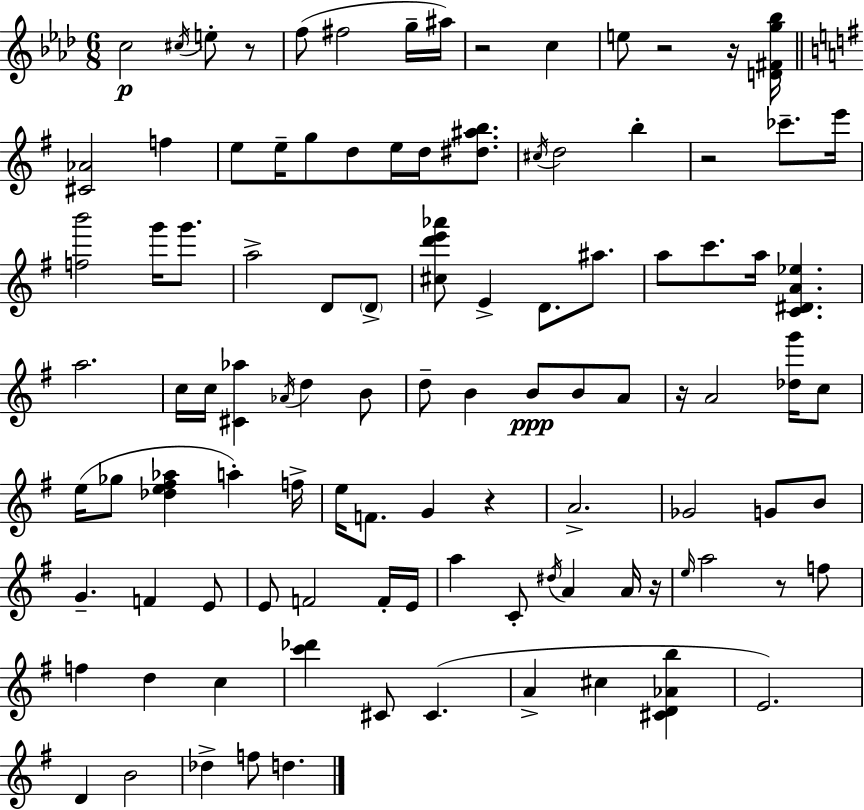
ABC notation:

X:1
T:
M:6/8
L:1/8
K:Ab
!p!c4 {/^c/2} .=e z | (f ^f4 !tenuto!g/2 ^a/2) | z4 c2 | =e z4 z/2 [=D^Fgb]/2 ||
K:G
[^C_A]4 =f2 | e !tenuto!e/2 g d e/2 d/2 [^d^ab]3/2 | {/^c/2} d4 .b2 | z4 !tenuto!_c'3/2 e'/2 |
[=fb']4 g'/2 g'3/2 | !accent!a4 D !accent!D | [^cd'e'_a'] !accent!E2 D3/2 ^a3/2 | a c'3/2 a/2 [C^DA_e]3 |
a6 | c/2 c/2 [^C_a]2 {/_A/2} d2 B | !tenuto!d B2 !ppp!B B A | z/2 A4 [_dg']/2 c |
(e/2 _g [_def_a]2 .=a2) !accent!=f/2 | e/2 =F3/2 G2 z2 | !accent!A6 | _G4 =G B |
!tenuto!G3 =F2 E | E =F4 .=F/2 E/2 | a2 .C {/^d/2} A2 A/2 z/2 | {e/2} a4 z =f |
=f2 d2 c2 | [c'_d']2 ^C (^C3 | !accent!A2 ^c2 [^CD_Ab]2 | E6) |
D2 B4 | !accent!_d2 =f =d3 |]